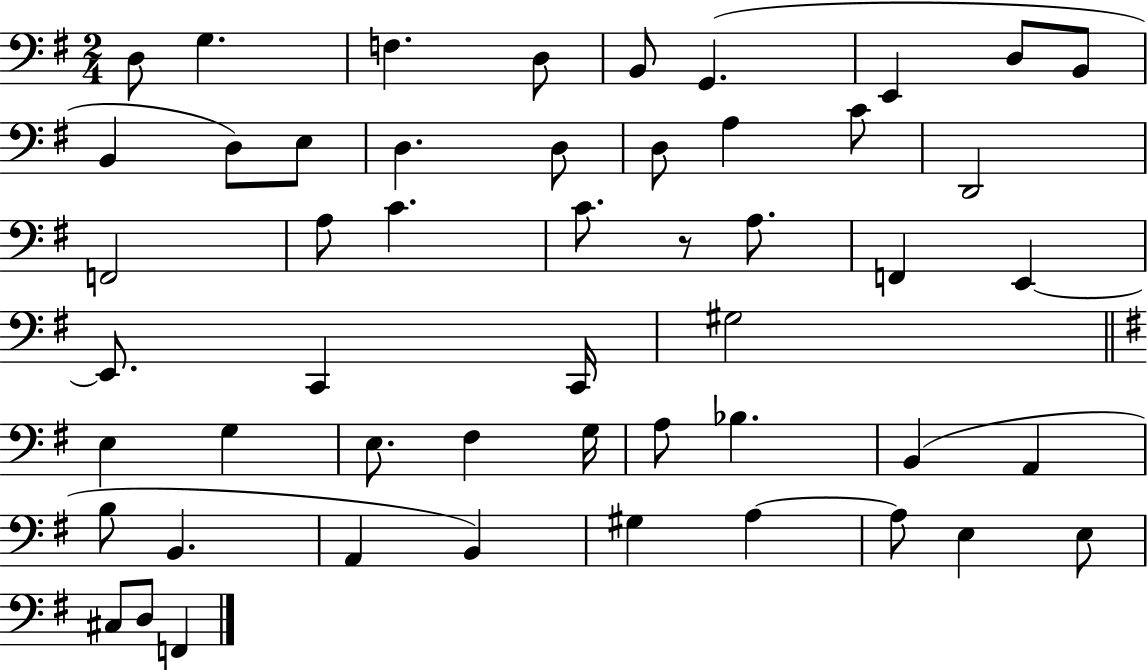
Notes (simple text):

D3/e G3/q. F3/q. D3/e B2/e G2/q. E2/q D3/e B2/e B2/q D3/e E3/e D3/q. D3/e D3/e A3/q C4/e D2/h F2/h A3/e C4/q. C4/e. R/e A3/e. F2/q E2/q E2/e. C2/q C2/s G#3/h E3/q G3/q E3/e. F#3/q G3/s A3/e Bb3/q. B2/q A2/q B3/e B2/q. A2/q B2/q G#3/q A3/q A3/e E3/q E3/e C#3/e D3/e F2/q